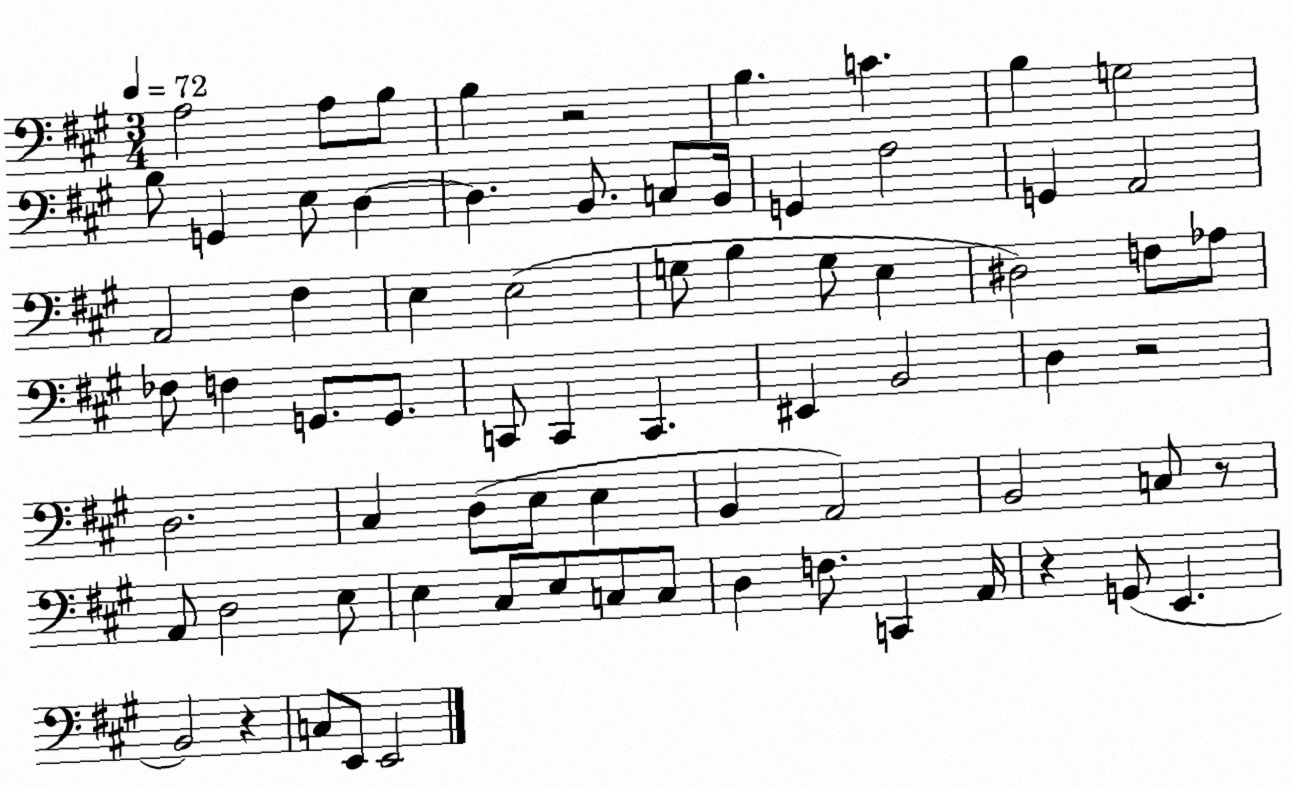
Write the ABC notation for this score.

X:1
T:
M:3/4
L:1/8
Q:1/4=72
K:A clef=bass
A,4 A, B, | B,2 z4 | B,3 =C3 | B,2 =G,4 |
B, =G,,2 E, D,2- | D,3 B,,3/2 =C, B,,/2 | =G,,2 A,4 | =G,,2 A,,4 |
A,,4 F,2 | E,2 (E,4 | =G, B,2 =G, E,2 | ^D,4) =F, _A, |
_F, =F,2 =G,,3/2 =G,,3/2 | =C,, =C,,2 =C,,3 | ^E,,2 B,,4 | D,2 z4 |
D,6 | C,2 (D, E, E,2 | B,,2 A,,4) | B,,4 =C, z |
A,, D,4 E, | E,2 C, E, =C, =C, | D,2 =F,3/2 =C,,2 A,,/2 | z2 (=G,, E,,3 |
B,,4) z2 | =C, E,, E,,4 |]